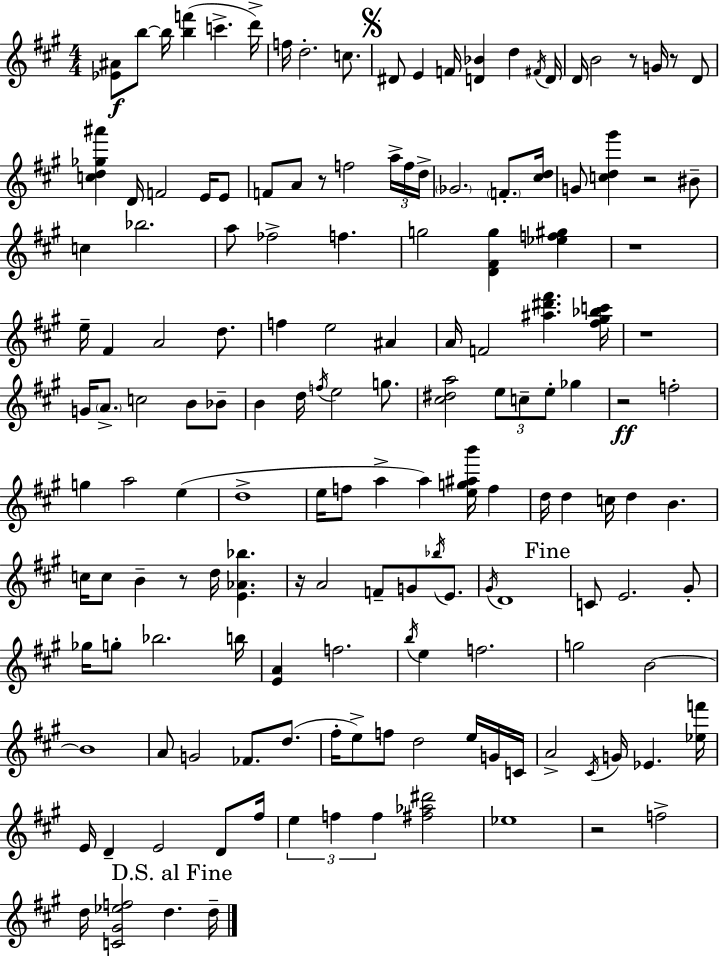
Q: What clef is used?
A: treble